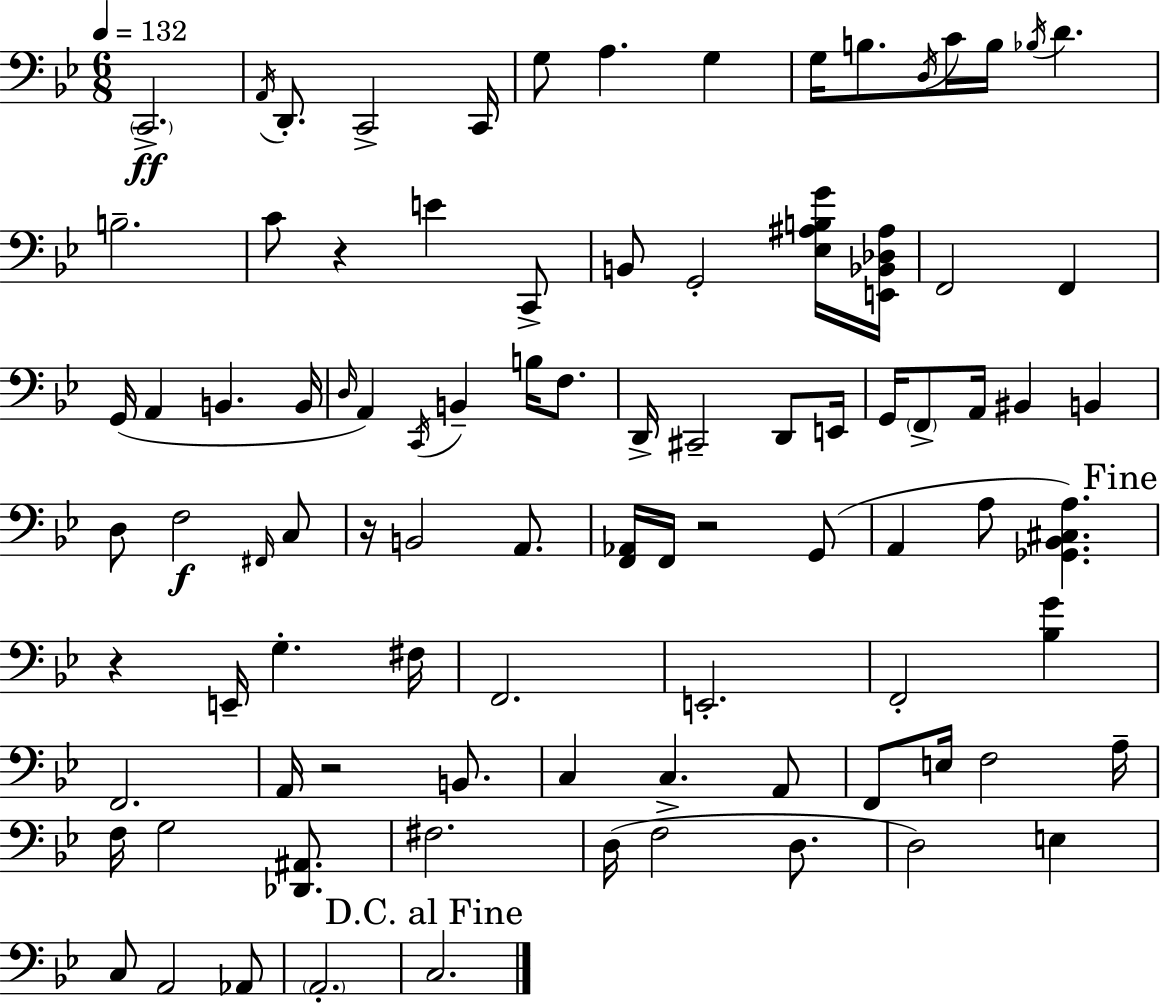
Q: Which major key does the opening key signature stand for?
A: Bb major